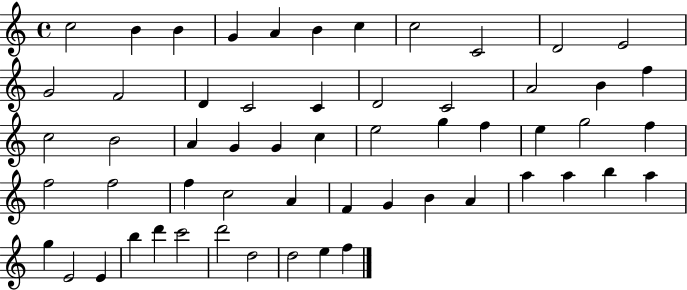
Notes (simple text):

C5/h B4/q B4/q G4/q A4/q B4/q C5/q C5/h C4/h D4/h E4/h G4/h F4/h D4/q C4/h C4/q D4/h C4/h A4/h B4/q F5/q C5/h B4/h A4/q G4/q G4/q C5/q E5/h G5/q F5/q E5/q G5/h F5/q F5/h F5/h F5/q C5/h A4/q F4/q G4/q B4/q A4/q A5/q A5/q B5/q A5/q G5/q E4/h E4/q B5/q D6/q C6/h D6/h D5/h D5/h E5/q F5/q